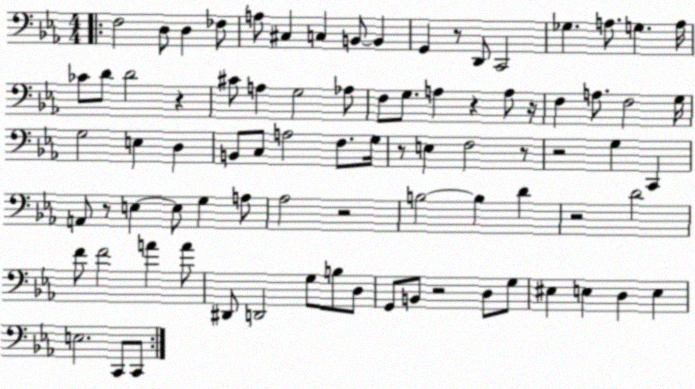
X:1
T:
M:4/4
L:1/8
K:Eb clef=bass
|: F,4 D, D,2 _F, | =A, ^C,2 =C,2 =B,,- =B,,2 | G,,2 z D,, C,,4 | _G,3 =A,3/2 =G,3 =A,/2 |
_C D D4 z2 | ^C =A,2 G,4 _A, | F, G,3/2 =A,2 z2 =A, z/2 | F,2 =A,3/2 F,4 G,/2 |
G,4 =E,2 D,2 | =B,, C, =A,4 F,3/2 G,/2 | z =E,2 F,4 z | z4 G,2 C,,2 |
=A,, z =E,2- =E, G,2 =A, | A,4 z4 | =B,4- =B,2 D2 | z4 D4 |
F F4 =A2 =A | ^D,, =D,,4 G, =B, =D, | G,, =B,, z4 D, G, | ^E,2 =E,2 D,2 =E,2 |
=E,6 C,, C,, :|